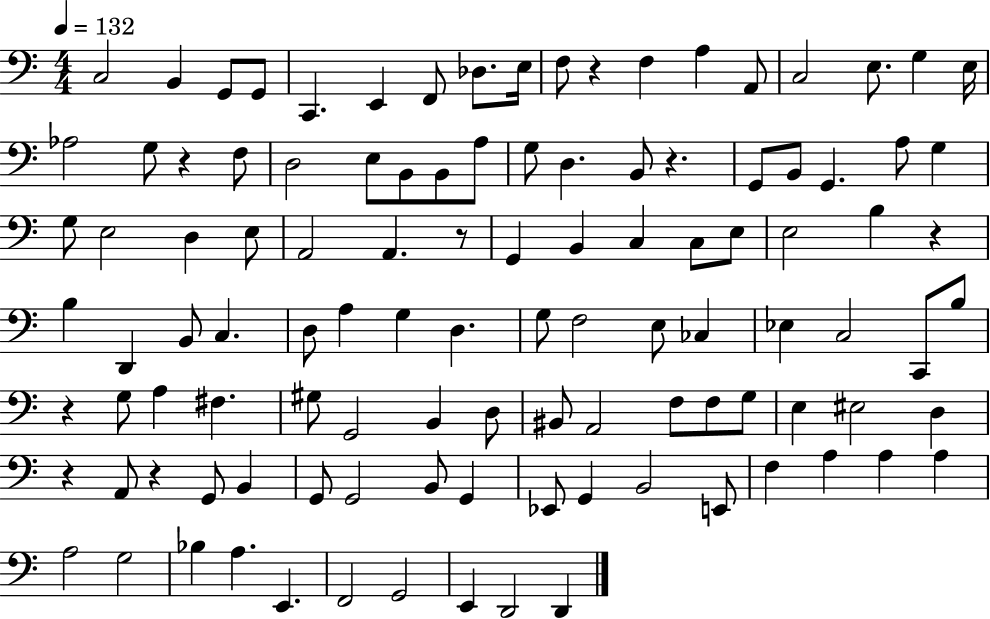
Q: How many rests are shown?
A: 8